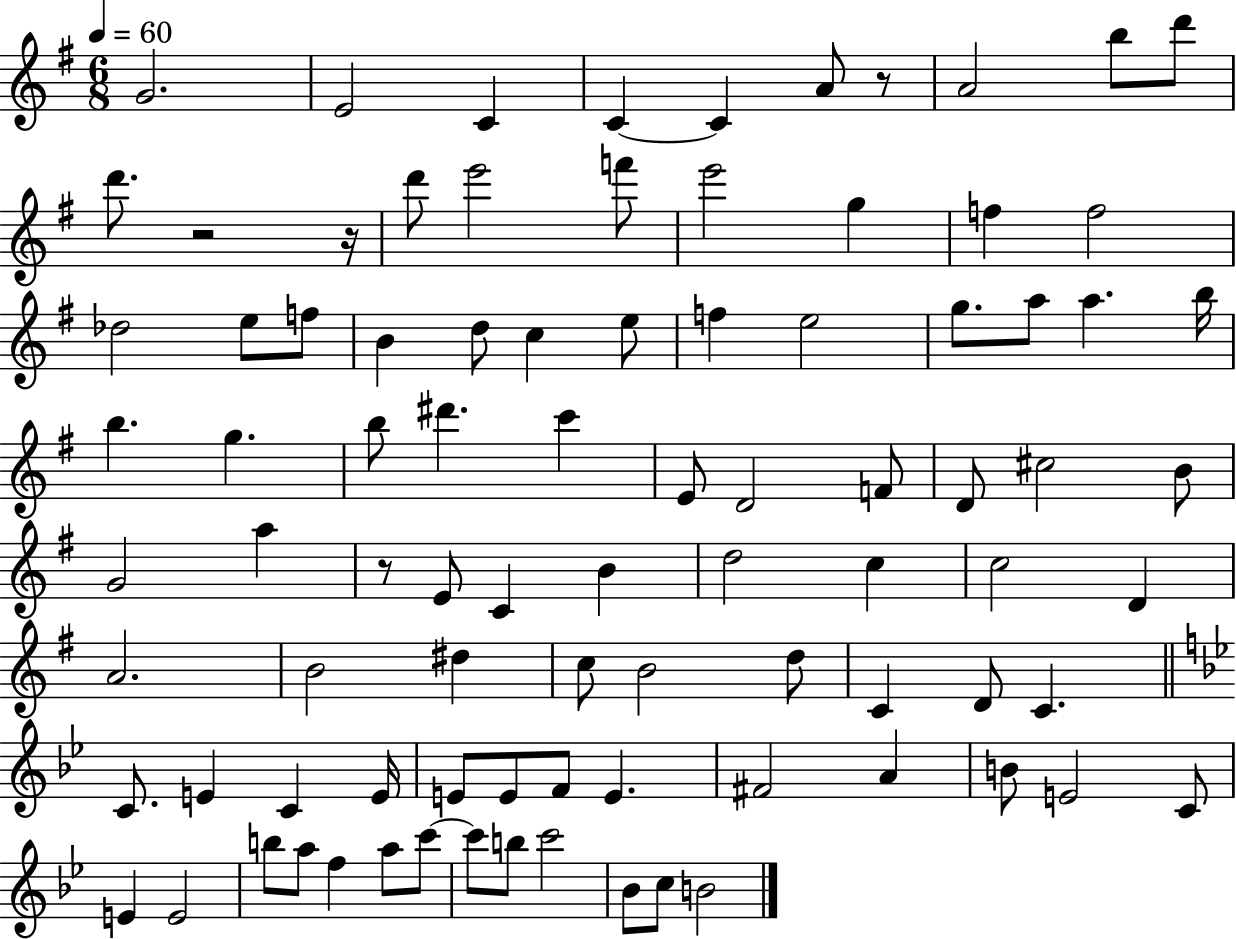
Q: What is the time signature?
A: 6/8